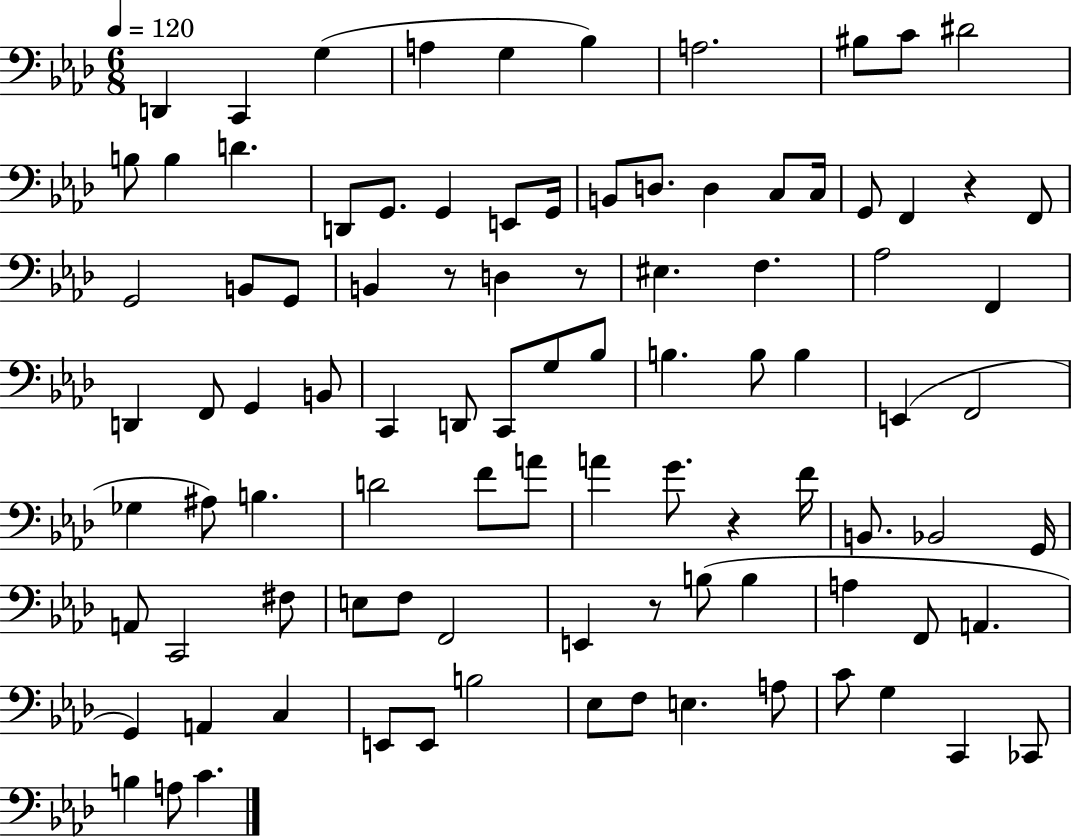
{
  \clef bass
  \numericTimeSignature
  \time 6/8
  \key aes \major
  \tempo 4 = 120
  d,4 c,4 g4( | a4 g4 bes4) | a2. | bis8 c'8 dis'2 | \break b8 b4 d'4. | d,8 g,8. g,4 e,8 g,16 | b,8 d8. d4 c8 c16 | g,8 f,4 r4 f,8 | \break g,2 b,8 g,8 | b,4 r8 d4 r8 | eis4. f4. | aes2 f,4 | \break d,4 f,8 g,4 b,8 | c,4 d,8 c,8 g8 bes8 | b4. b8 b4 | e,4( f,2 | \break ges4 ais8) b4. | d'2 f'8 a'8 | a'4 g'8. r4 f'16 | b,8. bes,2 g,16 | \break a,8 c,2 fis8 | e8 f8 f,2 | e,4 r8 b8( b4 | a4 f,8 a,4. | \break g,4) a,4 c4 | e,8 e,8 b2 | ees8 f8 e4. a8 | c'8 g4 c,4 ces,8 | \break b4 a8 c'4. | \bar "|."
}